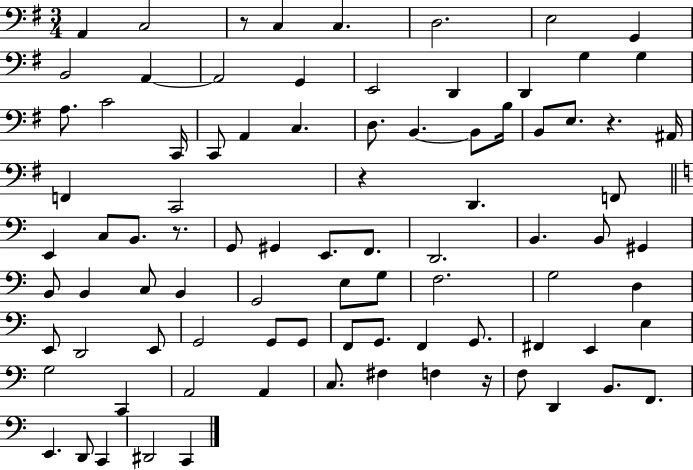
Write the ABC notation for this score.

X:1
T:
M:3/4
L:1/8
K:G clef=bass
A,,2 C,4 | z C,2 C,3 | D,6 | E,4 G,,2 |
B,,4 A,,2- | A,,4 G,,2 | E,,4 D,,2 | D,,2 G,2 G,2 |
A,3/2 C4 C,,/2 | C,, A,,2 C,3 | D,3/2 B,,3- B,, B,/2 | B,, E,3/2 z3 ^A,,/2 |
=F,,2 C,,4 | z2 D,,3 =F,, ||
K:Am clef=bass
E,,2 C, B,,3/2 z3/2 | G,, ^G,,2 E,,3/2 F,,3/2 | D,,6 | B,,3 B,, ^G,,2 |
B,, B,,2 C, B,,2 | G,,4 E, G, | F,6 | G,4 D,2 |
E,, D,,4 E,, | G,,4 G,, G,, | F,, G,,3/2 F,,2 G,,3/2 | ^F,,2 E,,2 E,2 |
G,4 C,,2 | A,,4 A,,2 | C,3/2 ^F,2 =F,2 z/2 | F, D,,2 B,,3/2 F,,3/2 |
E,,3 D,, C,,2 | ^D,,4 C,,2 |]